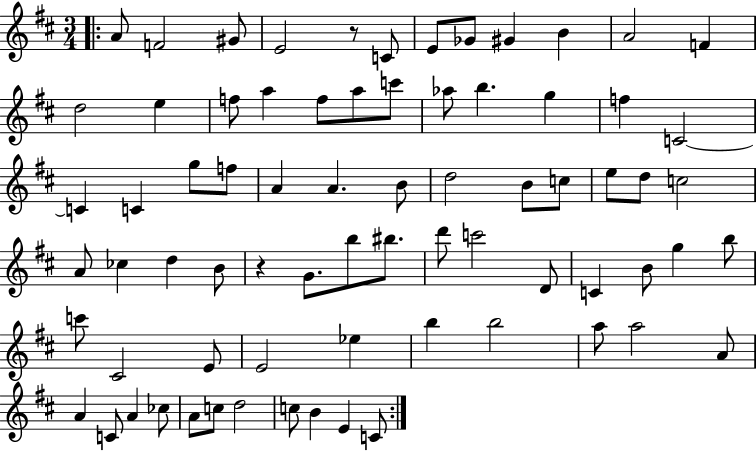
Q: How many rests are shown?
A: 2